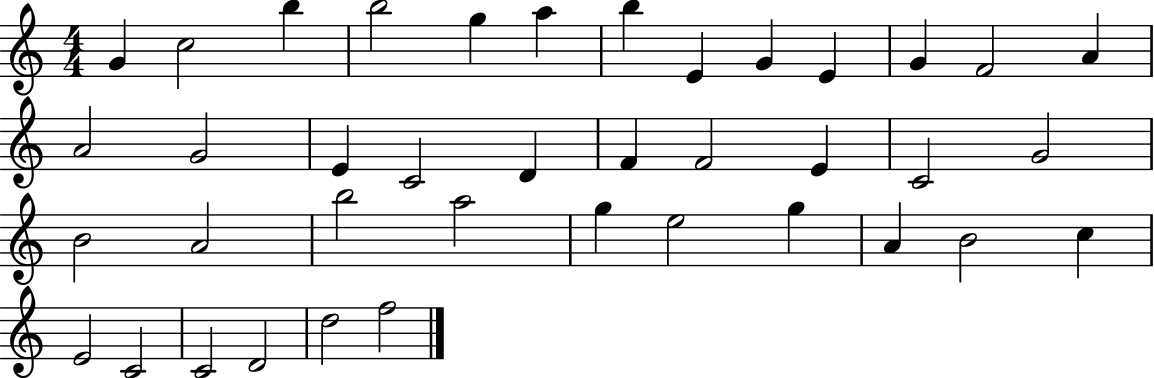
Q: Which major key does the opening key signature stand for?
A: C major